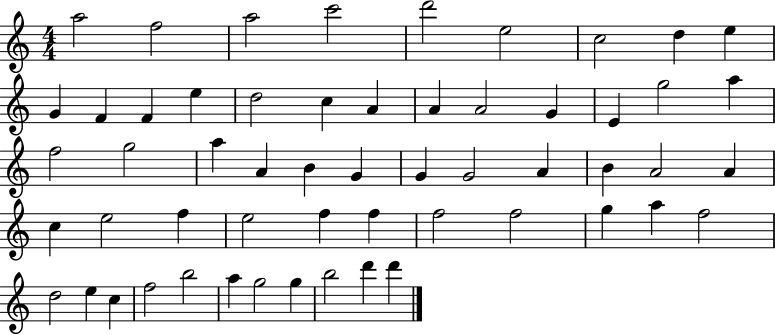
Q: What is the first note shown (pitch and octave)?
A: A5